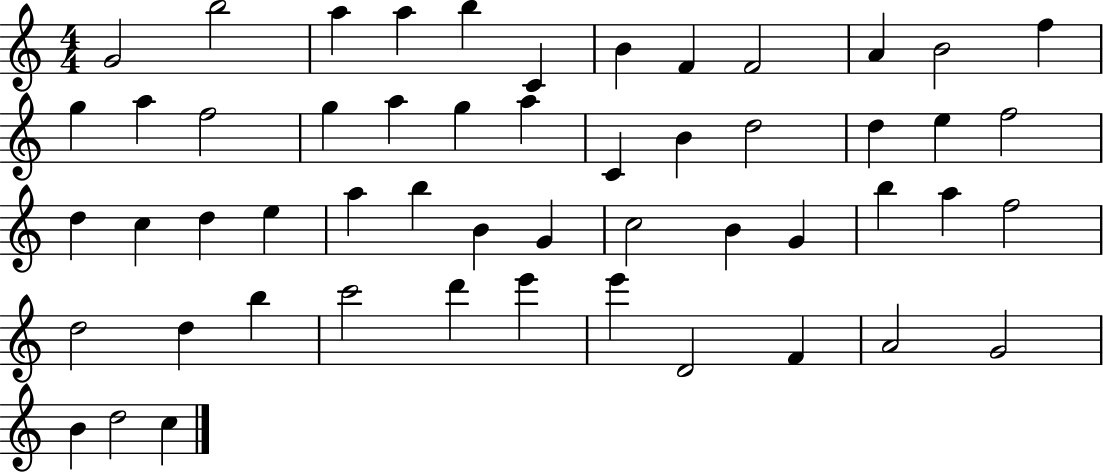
X:1
T:
M:4/4
L:1/8
K:C
G4 b4 | a2 a2 b2 C2 | B2 F2 F4 | A2 B4 f2 |
g2 a2 f4 | g2 a2 g2 a2 | C2 B2 d4 | d2 e2 f4 |
d2 c2 d2 e2 | a2 b2 B2 G2 | c4 B2 G2 | b2 a2 f4 |
d4 d2 b2 | c'4 d'2 e'2 | e'2 D4 F2 | A4 G4 |
B2 d4 c2 |]